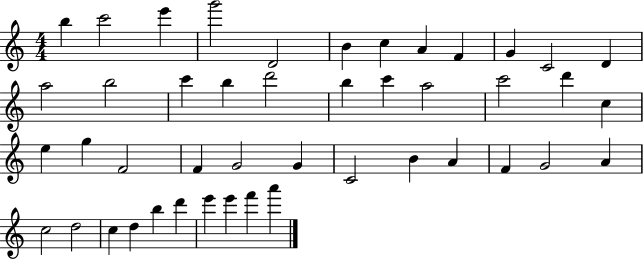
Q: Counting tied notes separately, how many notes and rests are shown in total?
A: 45